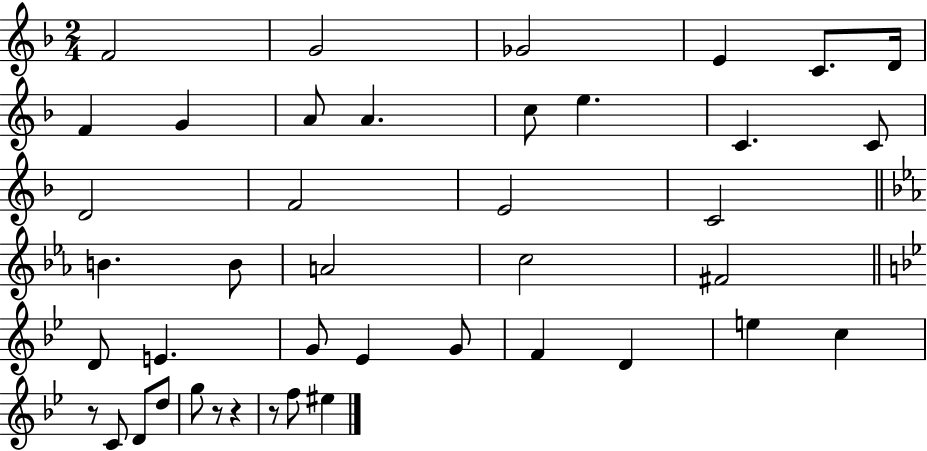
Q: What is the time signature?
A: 2/4